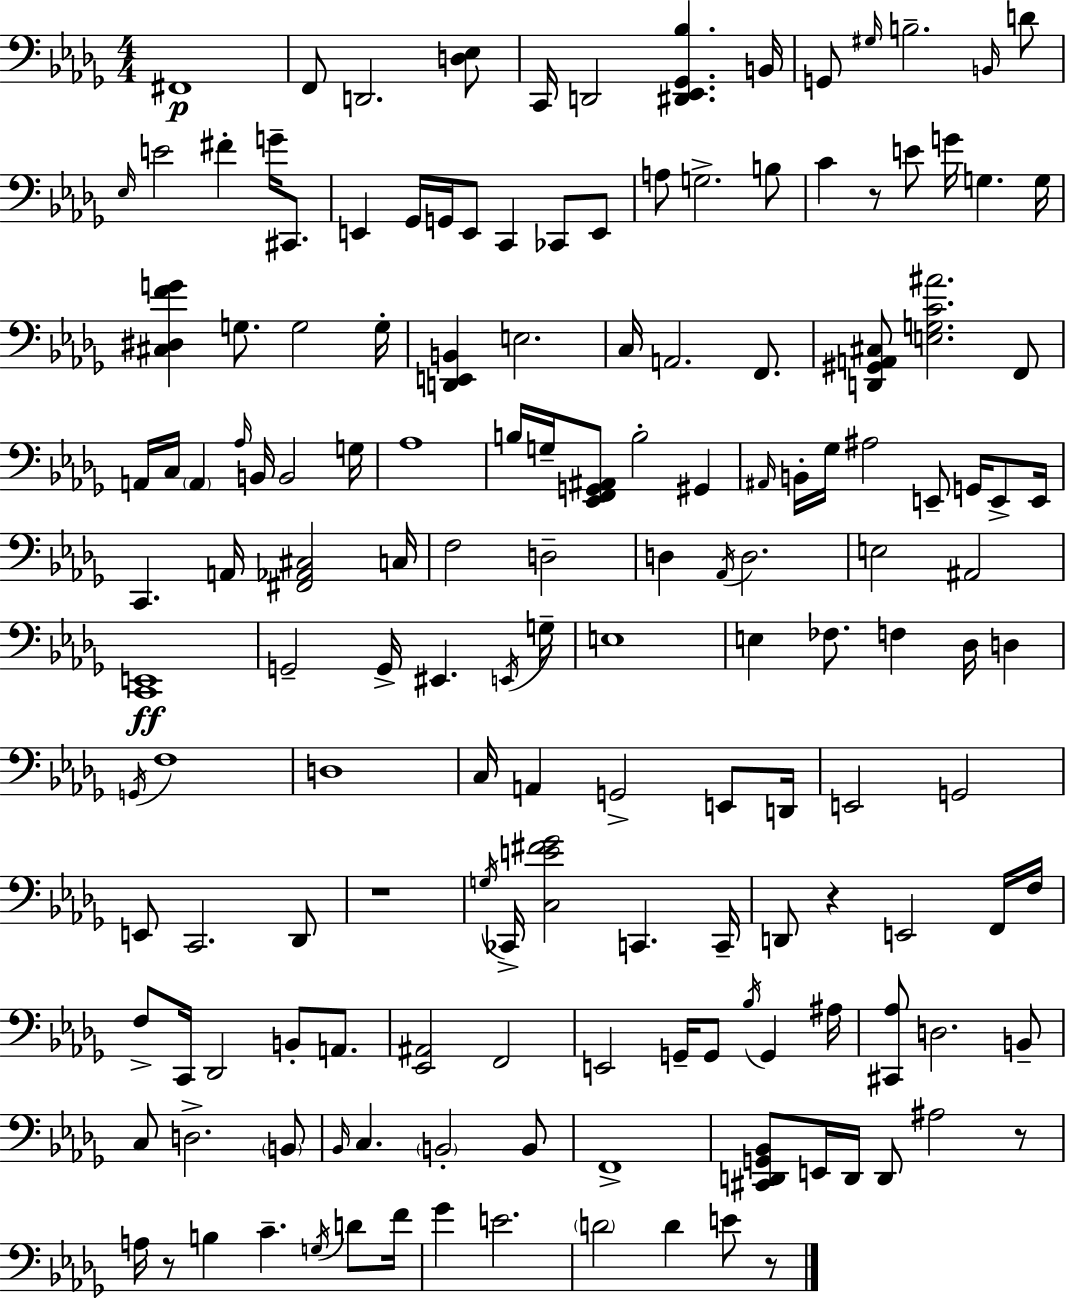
F#2/w F2/e D2/h. [D3,Eb3]/e C2/s D2/h [D#2,Eb2,Gb2,Bb3]/q. B2/s G2/e {G#3/s} B3/h. {B2/s} D4/e {Eb3/s} E4/h F#4/q G4/s C#2/e. E2/q Gb2/s G2/s E2/e C2/q Cb2/e E2/e A3/e G3/h. B3/e C4/q R/e E4/e G4/s G3/q. G3/s [C#3,D#3,F4,G4]/q G3/e. G3/h G3/s [D2,E2,B2]/q E3/h. C3/s A2/h. F2/e. [D2,G#2,A2,C#3]/e [E3,G3,C4,A#4]/h. F2/e A2/s C3/s A2/q {Ab3/s} B2/s B2/h G3/s Ab3/w B3/s G3/s [Eb2,F2,G2,A#2]/e B3/h G#2/q {A#2/s} B2/s Gb3/s A#3/h E2/e G2/s E2/e E2/s C2/q. A2/s [F#2,Ab2,C#3]/h C3/s F3/h D3/h D3/q {Ab2/s} D3/h. E3/h A#2/h [C2,E2]/w G2/h G2/s E#2/q. {E2/s} G3/s E3/w E3/q Fb3/e. F3/q Db3/s D3/q {G2/s} F3/w D3/w C3/s A2/q G2/h E2/e D2/s E2/h G2/h E2/e C2/h. Db2/e R/w {G3/s} Cb2/s [C3,E4,F#4,Gb4]/h C2/q. C2/s D2/e R/q E2/h F2/s F3/s F3/e C2/s Db2/h B2/e A2/e. [Eb2,A#2]/h F2/h E2/h G2/s G2/e {Bb3/s} G2/q A#3/s [C#2,Ab3]/e D3/h. B2/e C3/e D3/h. B2/e {Bb2/s} C3/q. B2/h B2/e F2/w [C#2,D2,G2,Bb2]/e E2/s D2/s D2/e A#3/h R/e A3/s R/e B3/q C4/q. {G3/s} D4/e F4/s Gb4/q E4/h. D4/h D4/q E4/e R/e